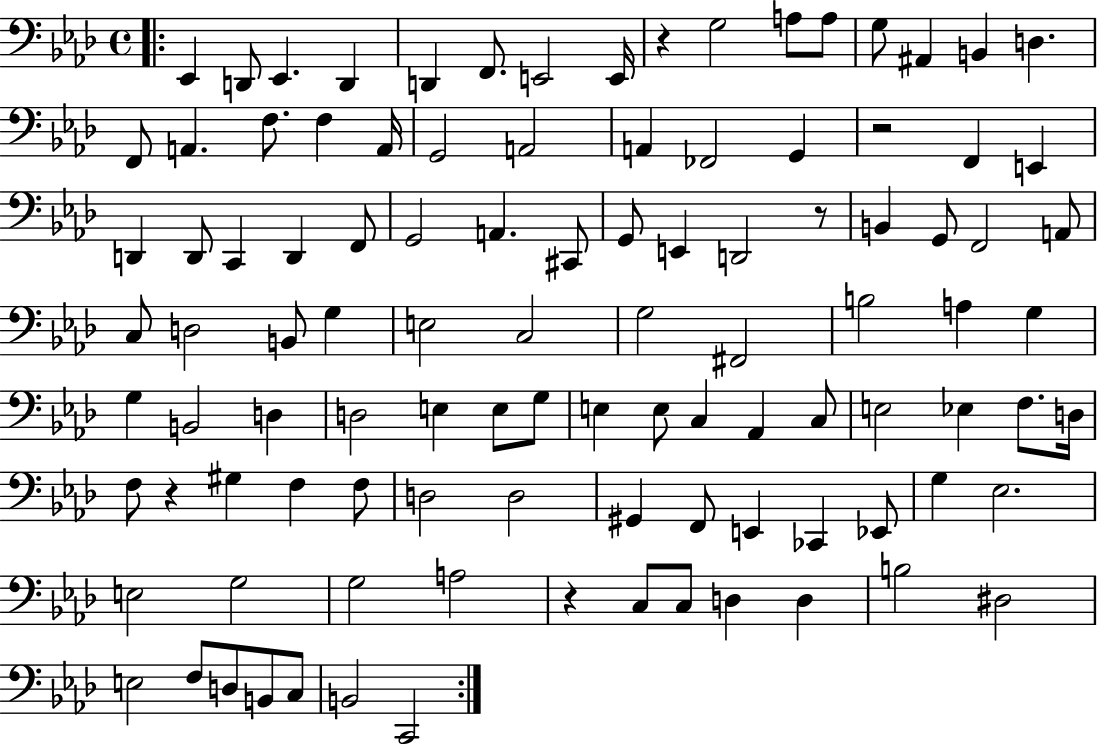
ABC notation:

X:1
T:
M:C
L:1/8
K:Ab clef=bass
|: E,,2 =D,, E,,3 =D,,2 | =D,,2 F,,3/2 =E,,4 =E,,/2 | z2 G,4 =A, =A, | G, ^A,,2 =B,,2 =D,3 |
F,, =A,,3 F,3/2 F,2 =A,,/2 | G,,4 =A,,4 | =A,,2 _F,,4 G,,2 | z4 F,,2 =E,,2 |
=D,,2 =D,, C,,2 =D,,2 F,, | G,,4 =A,,3 ^C,, | G,, =E,,2 =D,,4 z | =B,,2 G,, F,,4 =A,, |
C, =D,4 =B,, G,2 | =E,4 C,4 | G,4 ^F,,4 | =B,4 =A,2 G,2 |
G,2 =B,,4 =D,2 | =D,4 =E,2 =E, G, | =E,2 =E, C,2 A,,2 C, | =E,4 _E,2 F,3/2 =D,/2 |
F, z2 ^G,2 F,2 F, | =D,4 =D,4 | ^G,,2 F,, =E,,2 _C,,2 _E,, | G,2 E,6 |
=E,4 G,4 | G,4 =A,4 | z2 C, C, =D,2 =D,2 | =B,4 ^D,4 |
=E,4 F, =D, =B,, C, | =B,,4 C,,4 :|